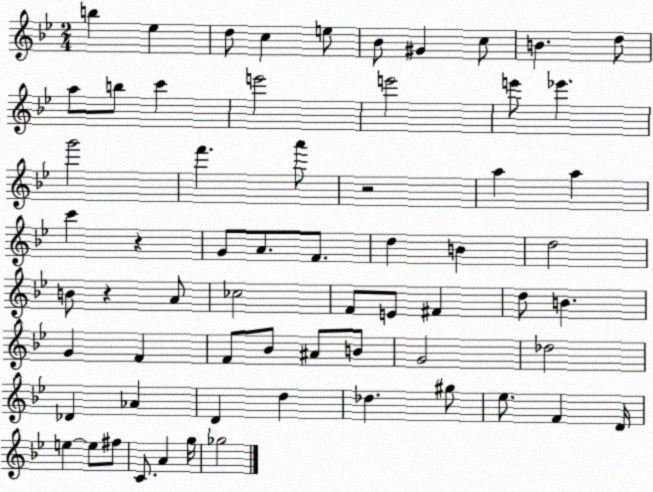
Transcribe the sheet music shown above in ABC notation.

X:1
T:
M:2/4
L:1/8
K:Bb
=b2 e2 | d c2 =e | B ^G2 c | =B3 d |
a =b c'2 | =e'4 | =e'4 | =e' _e'3 |
g'4 | f'3 a' | z4 | a2 a2 |
c'2 z2 | G A3/2 F3/2 | d2 =B2 | d4 |
=B z2 A | _c4 | F =E ^F2 | d =B3 |
G2 F2 | F B ^A =B | G4 | _d4 |
_D2 _A2 | D2 d2 | _d3 ^g | e3/2 F2 D/2 |
=e2- =e ^f | C3/2 A2 g/2 | _g4 |]